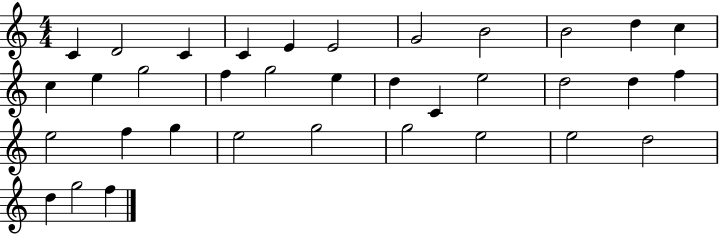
C4/q D4/h C4/q C4/q E4/q E4/h G4/h B4/h B4/h D5/q C5/q C5/q E5/q G5/h F5/q G5/h E5/q D5/q C4/q E5/h D5/h D5/q F5/q E5/h F5/q G5/q E5/h G5/h G5/h E5/h E5/h D5/h D5/q G5/h F5/q